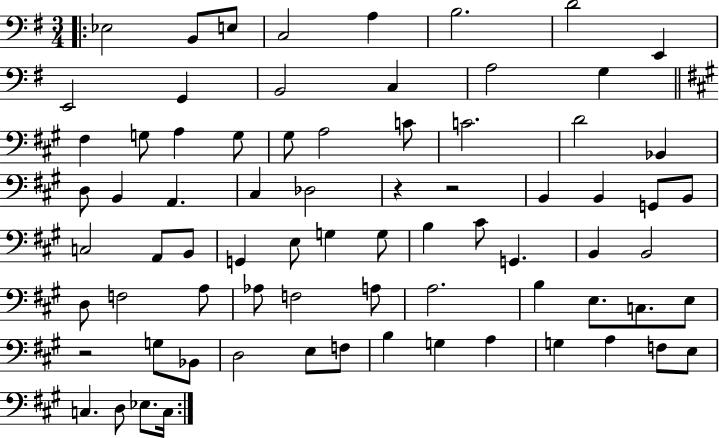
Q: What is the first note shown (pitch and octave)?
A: Eb3